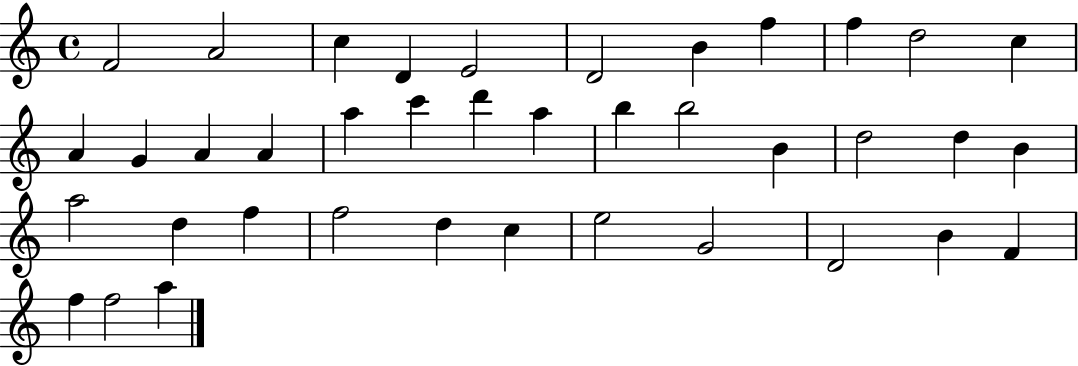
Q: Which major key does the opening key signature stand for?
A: C major